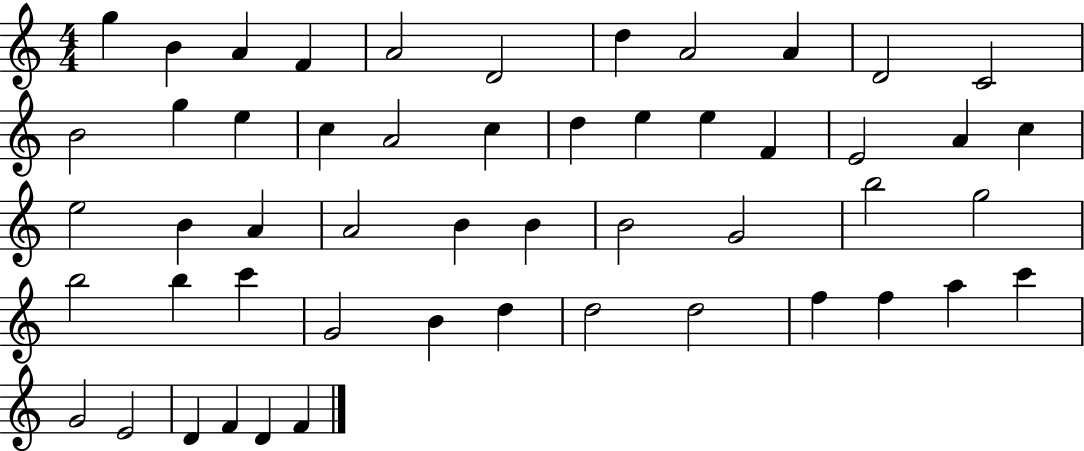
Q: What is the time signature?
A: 4/4